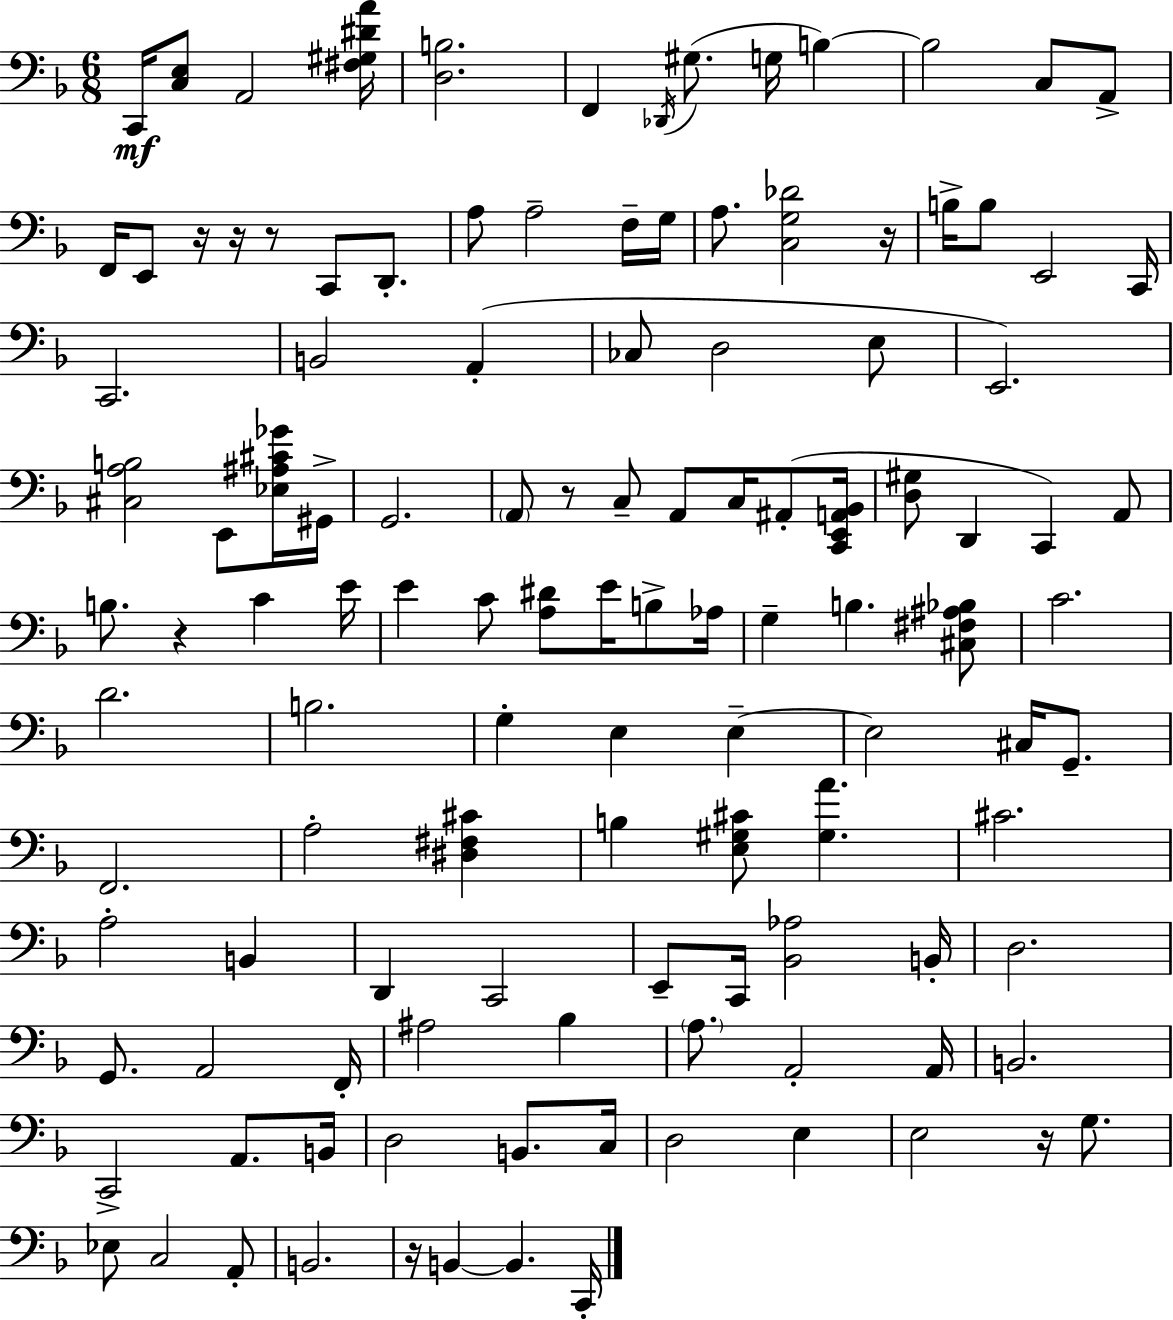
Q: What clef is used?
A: bass